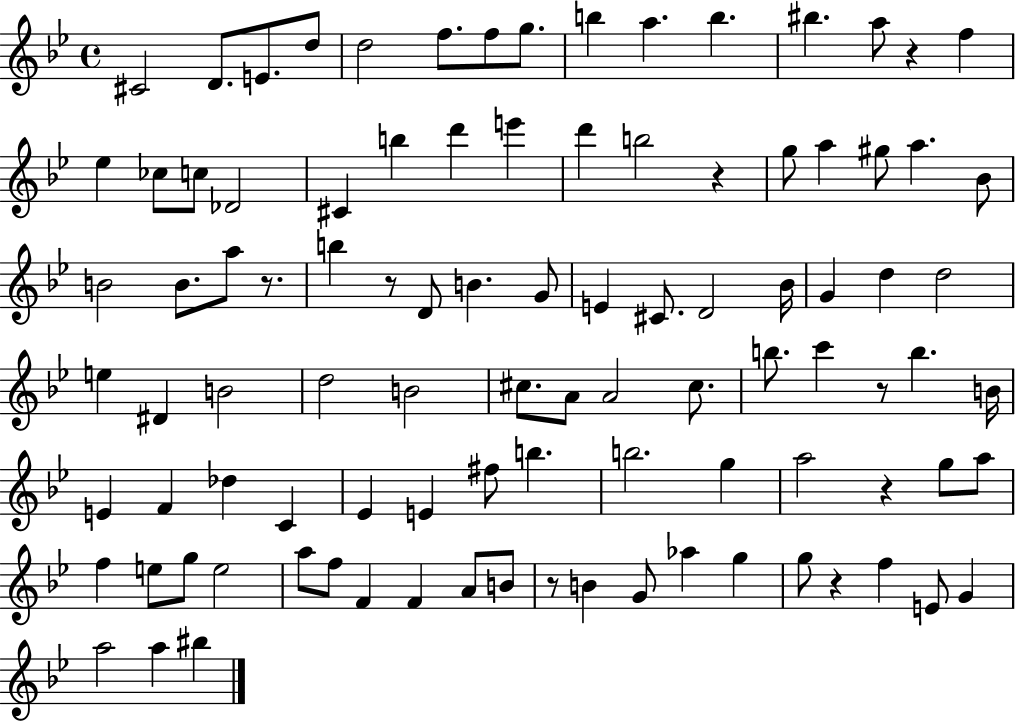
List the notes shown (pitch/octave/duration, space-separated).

C#4/h D4/e. E4/e. D5/e D5/h F5/e. F5/e G5/e. B5/q A5/q. B5/q. B#5/q. A5/e R/q F5/q Eb5/q Cb5/e C5/e Db4/h C#4/q B5/q D6/q E6/q D6/q B5/h R/q G5/e A5/q G#5/e A5/q. Bb4/e B4/h B4/e. A5/e R/e. B5/q R/e D4/e B4/q. G4/e E4/q C#4/e. D4/h Bb4/s G4/q D5/q D5/h E5/q D#4/q B4/h D5/h B4/h C#5/e. A4/e A4/h C#5/e. B5/e. C6/q R/e B5/q. B4/s E4/q F4/q Db5/q C4/q Eb4/q E4/q F#5/e B5/q. B5/h. G5/q A5/h R/q G5/e A5/e F5/q E5/e G5/e E5/h A5/e F5/e F4/q F4/q A4/e B4/e R/e B4/q G4/e Ab5/q G5/q G5/e R/q F5/q E4/e G4/q A5/h A5/q B#5/q